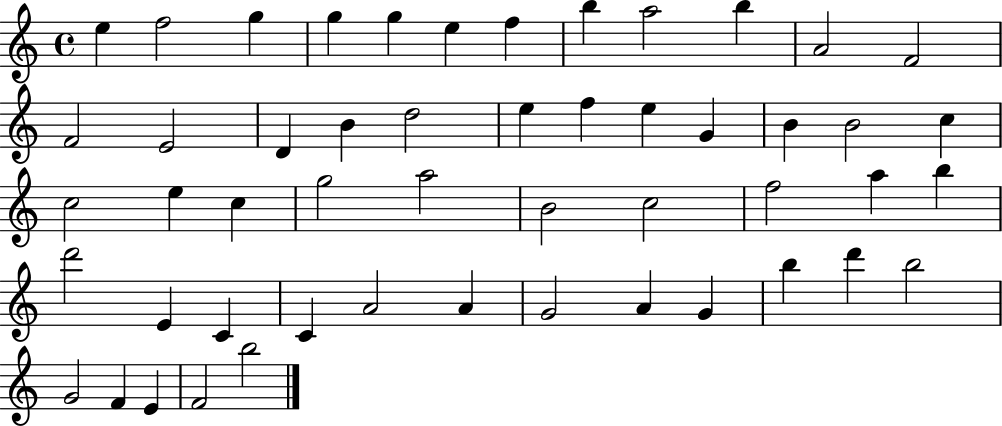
{
  \clef treble
  \time 4/4
  \defaultTimeSignature
  \key c \major
  e''4 f''2 g''4 | g''4 g''4 e''4 f''4 | b''4 a''2 b''4 | a'2 f'2 | \break f'2 e'2 | d'4 b'4 d''2 | e''4 f''4 e''4 g'4 | b'4 b'2 c''4 | \break c''2 e''4 c''4 | g''2 a''2 | b'2 c''2 | f''2 a''4 b''4 | \break d'''2 e'4 c'4 | c'4 a'2 a'4 | g'2 a'4 g'4 | b''4 d'''4 b''2 | \break g'2 f'4 e'4 | f'2 b''2 | \bar "|."
}